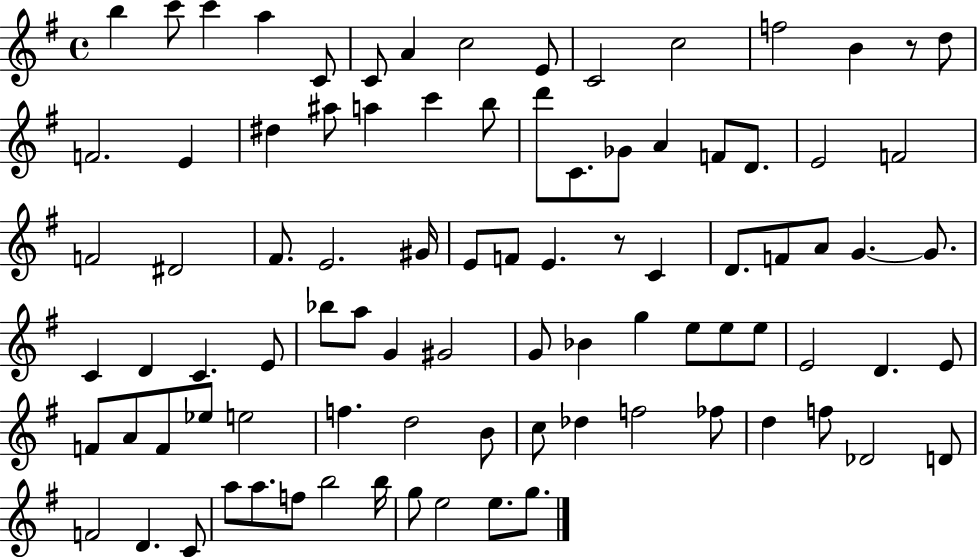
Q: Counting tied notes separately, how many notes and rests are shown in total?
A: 90